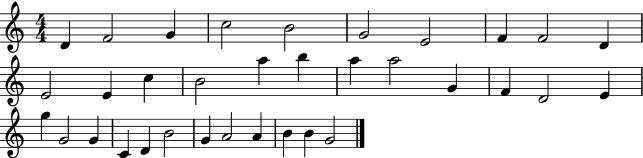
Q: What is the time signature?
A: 4/4